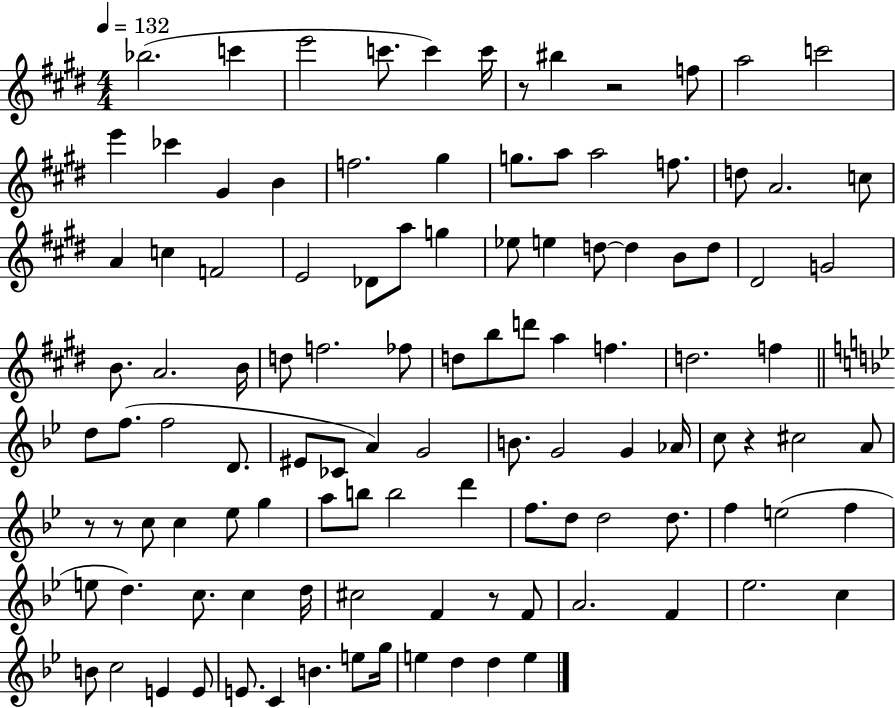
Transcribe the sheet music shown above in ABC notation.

X:1
T:
M:4/4
L:1/8
Q:1/4=132
K:E
(_b6 =c'2 | e'4 =c'3/2 =c'2) =c'/2 | z ^b2 z4 =f | a4 =c'4 |
e'2 _c'2 G2 B2 | =f6 g2 | =g3/2 a a4 =f3/2 | =d A6 =c |
A2 =c2 =F4 | E4 _D a =g2 | _e =e2 =d- =d2 B =d | D4 =G4 |
B3/2 A6 B/2 | =d =f6 _f | =d b =d' a2 =f3 | =d6 =f2 ||
K:Gm
d (f3/2 f4 D3/2 | ^E _C A2) G4 | =B3/2 G4 G2 _A/2 | c z2 ^c4 A |
z z c c2 e g2 | a =b =b4 d'2 | f3/2 d d4 d3/2 | f2 (=e4 f2 |
=e d3) c3/2 c2 d/2 | ^c4 F2 z F | A6 F2 | e6 c2 |
=B c4 =E2 =E | =E3/2 C2 =B3 =e g/2 | =e2 d2 d2 =e2 |]